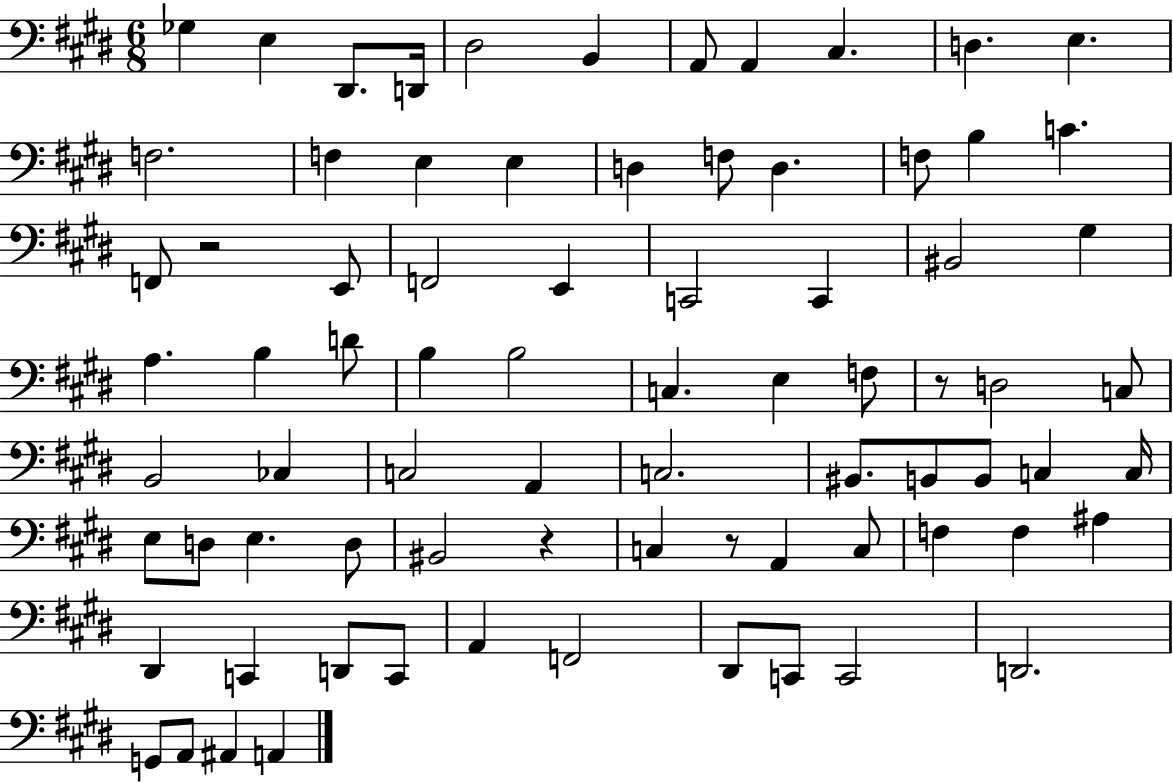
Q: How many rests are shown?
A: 4